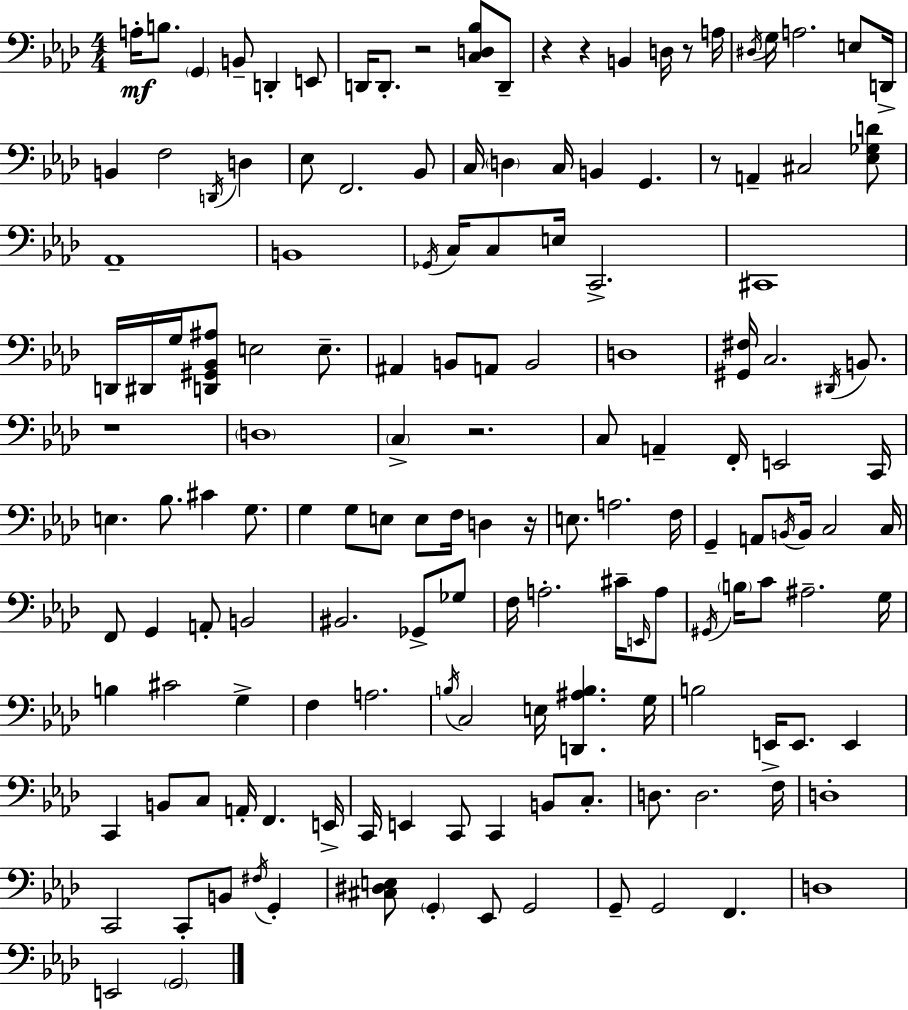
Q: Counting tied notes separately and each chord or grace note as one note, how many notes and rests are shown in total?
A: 152